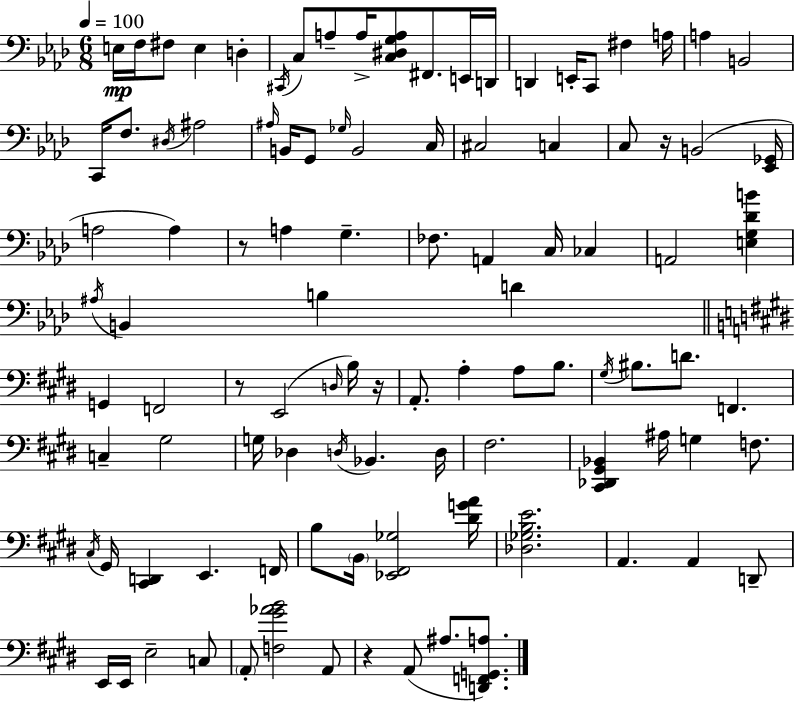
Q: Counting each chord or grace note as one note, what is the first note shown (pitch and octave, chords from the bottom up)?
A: E3